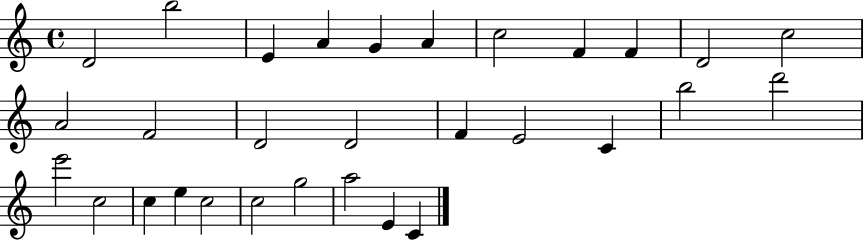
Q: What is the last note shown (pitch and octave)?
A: C4